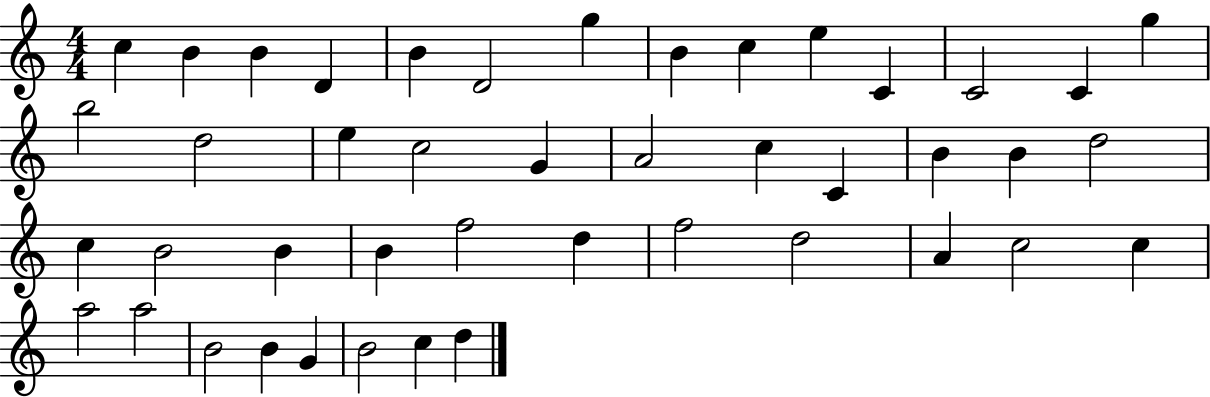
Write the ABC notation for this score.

X:1
T:
M:4/4
L:1/8
K:C
c2 B2 B2 D2 | B2 D4 g2 | B2 c2 e2 C2 | C4 C2 g2 |
b4 d4 | e2 c4 G2 | A4 c2 C2 | B2 B2 d4 |
c2 B4 B2 | B2 f4 d2 | f4 d4 | A2 c4 c2 |
a4 a4 | B4 B2 G2 | B4 c2 d2 |]